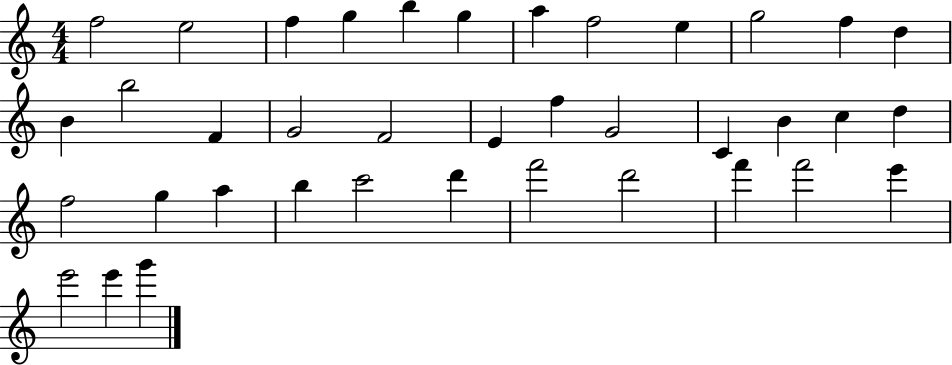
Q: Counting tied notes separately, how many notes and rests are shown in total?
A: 38